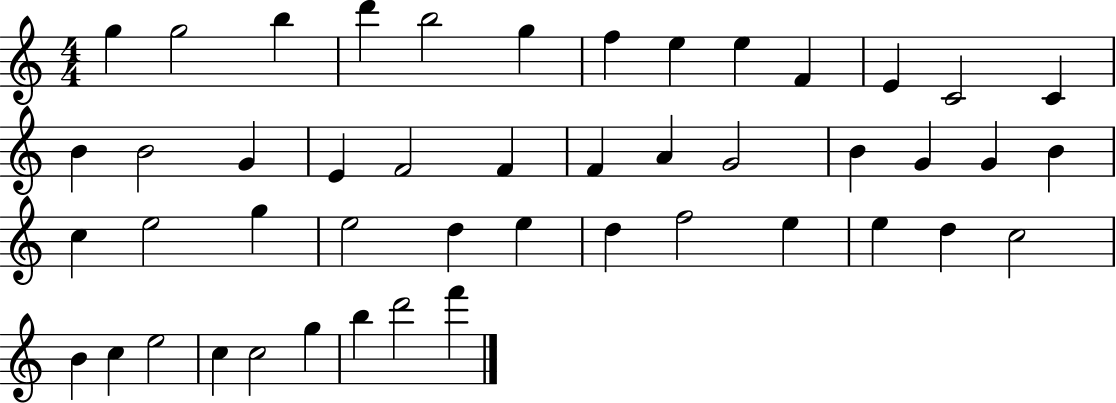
{
  \clef treble
  \numericTimeSignature
  \time 4/4
  \key c \major
  g''4 g''2 b''4 | d'''4 b''2 g''4 | f''4 e''4 e''4 f'4 | e'4 c'2 c'4 | \break b'4 b'2 g'4 | e'4 f'2 f'4 | f'4 a'4 g'2 | b'4 g'4 g'4 b'4 | \break c''4 e''2 g''4 | e''2 d''4 e''4 | d''4 f''2 e''4 | e''4 d''4 c''2 | \break b'4 c''4 e''2 | c''4 c''2 g''4 | b''4 d'''2 f'''4 | \bar "|."
}